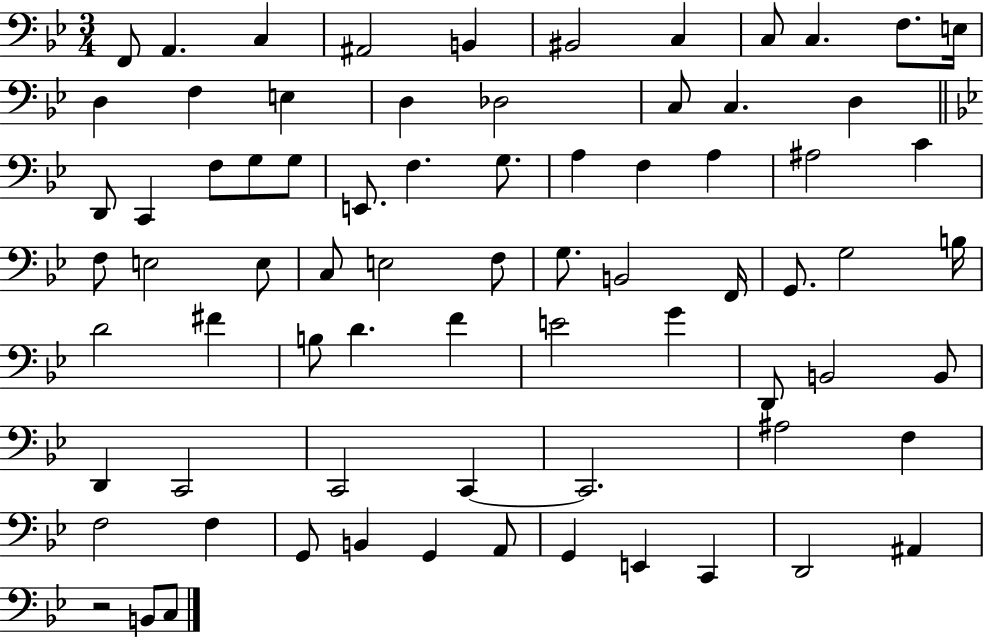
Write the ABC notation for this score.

X:1
T:
M:3/4
L:1/8
K:Bb clef=bass
F,, A,,3 C,2 | ^A,,4 =B,,2 | ^B,,4 C,2 | C, C,3 F,3/2 =E,/2 |
D,2 F,2 =E,2 | D,2 _D,4 | C, C,3 D,2 ||
K:Bb clef=bass
D,, C,,2 F, G, G, | =E,,3/2 F,3 G,3/2 | A,2 F,2 A,2 | ^A,4 C2 |
F, =E,4 =E, | C, =E,4 F, | G,3/2 =B,,4 F,,/2 | G,,3/2 G,4 =B,/2 |
D4 ^F2 | =B, D3 F2 | =E4 G2 | D,, =B,,4 =B,, |
D,,2 C,,4 | C,,4 C,,2- | C,,6 | ^A,4 F,2 |
F,4 F,2 | G,, =B,,2 G,,2 A,, | G,,2 =E,,2 C,,2 | D,,4 ^A,,2 |
z4 =B,, C, |]